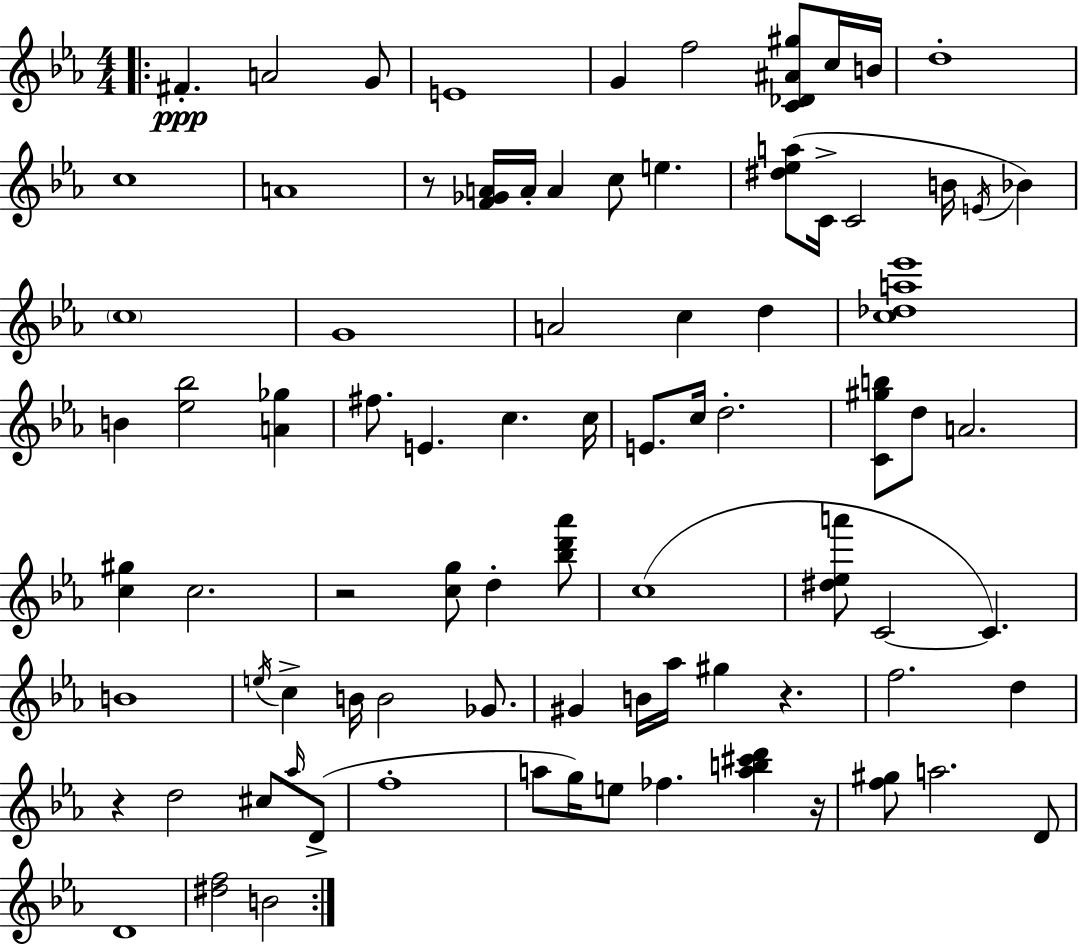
X:1
T:
M:4/4
L:1/8
K:Cm
|: !ppp!.^F3 =A4 G | =E8 | G2 f4 [C_D^A^g] c/2 =B/2 | .d8 |
c8 | =A8 | z [F_G=A]/2 .=A/2 =A2 c =e3 | ([^de=a] !accent!C/2 C4 =B/2 {/=E/2} _B2) |
c8 | G8 | =A4 c2 d2 | [c_d=ae']8 |
=B2 [e_b]4 [=A_g]2 | ^f3/2 =E3 c3 c/2 | =E3/2 c/2 .d6 | [C^g=b] d =A6 |
[c^g]2 c6 | z4 [cg] .d2 [bd'a'] | (c8 | [^de=a'] C4- C3) |
=B8 | {/=e/2} !accent!c2 =B/2 =B4 _G3/2 | ^G2 =B/2 a/2 ^g2 z3 | f6 d2 |
z2 d4 ^c {a/2} (!accent!D | .f8 | =a g/2) =e _f3 [=a=b^c'd']2 z/2 | [f^g] =a6 D |
D8 | [^df]4 =B4 :|